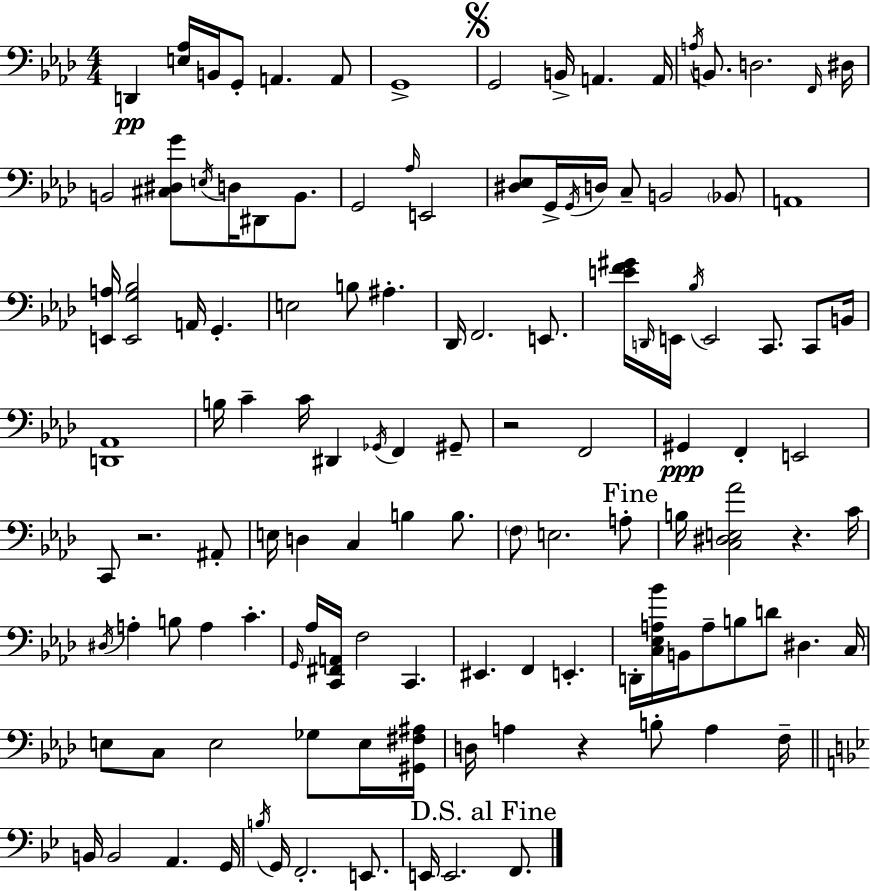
{
  \clef bass
  \numericTimeSignature
  \time 4/4
  \key aes \major
  d,4\pp <e aes>16 b,16 g,8-. a,4. a,8 | g,1-> | \mark \markup { \musicglyph "scripts.segno" } g,2 b,16-> a,4. a,16 | \acciaccatura { a16 } b,8. d2. \grace { f,16 } dis16 | \break b,2 <cis dis g'>8 \acciaccatura { e16 } d16 dis,8 b,8. | g,2 \grace { aes16 } e,2 | <dis ees>8 g,16-> \acciaccatura { g,16 } d16 c8-- b,2 \parenthesize bes,8 | a,1 | \break <e, a>16 <e, g bes>2 a,16 g,4.-. | e2 b8 ais4.-. | des,16 f,2. e,8. | <e' f' gis'>16 \grace { d,16 } e,16 \acciaccatura { bes16 } e,2 c,8. c,8 b,16 | \break <d, aes,>1 | b16 c'4-- c'16 dis,4 \acciaccatura { ges,16 } f,4 gis,8-- | r2 f,2 | gis,4\ppp f,4-. e,2 | \break c,8 r2. ais,8-. | e16 d4 c4 b4 b8. | \parenthesize f8 e2. a8-. | \once \override Score.RehearsalMark.break-visibility = #begin-of-line-invisible \once \override Score.RehearsalMark.self-alignment-X = #RIGHT \mark "Fine" b16 <c dis e aes'>2 r4. c'16 | \break \acciaccatura { dis16 } a4-. b8 a4 c'4.-. | \grace { g,16 } aes16 <c, fis, a,>16 f2 c,4. | eis,4. f,4 e,4.-. | d,16-. <c ees a bes'>16 b,16 a8-- b8 d'8 dis4. c16 | \break e8 c8 e2 ges8 e16 <gis, fis ais>16 | d16 a4 r4 b8-. a4 f16-- | \bar "||" \break \key g \minor b,16 b,2 a,4. g,16 | \acciaccatura { b16 } g,16 f,2.-. e,8. | e,16 e,2. f,8. | \once \override Score.RehearsalMark.break-visibility = #begin-of-line-invisible \once \override Score.RehearsalMark.self-alignment-X = #RIGHT \mark "D.S. al Fine" \bar "|."
}